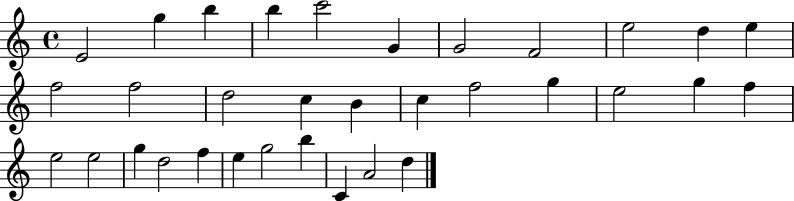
{
  \clef treble
  \time 4/4
  \defaultTimeSignature
  \key c \major
  e'2 g''4 b''4 | b''4 c'''2 g'4 | g'2 f'2 | e''2 d''4 e''4 | \break f''2 f''2 | d''2 c''4 b'4 | c''4 f''2 g''4 | e''2 g''4 f''4 | \break e''2 e''2 | g''4 d''2 f''4 | e''4 g''2 b''4 | c'4 a'2 d''4 | \break \bar "|."
}